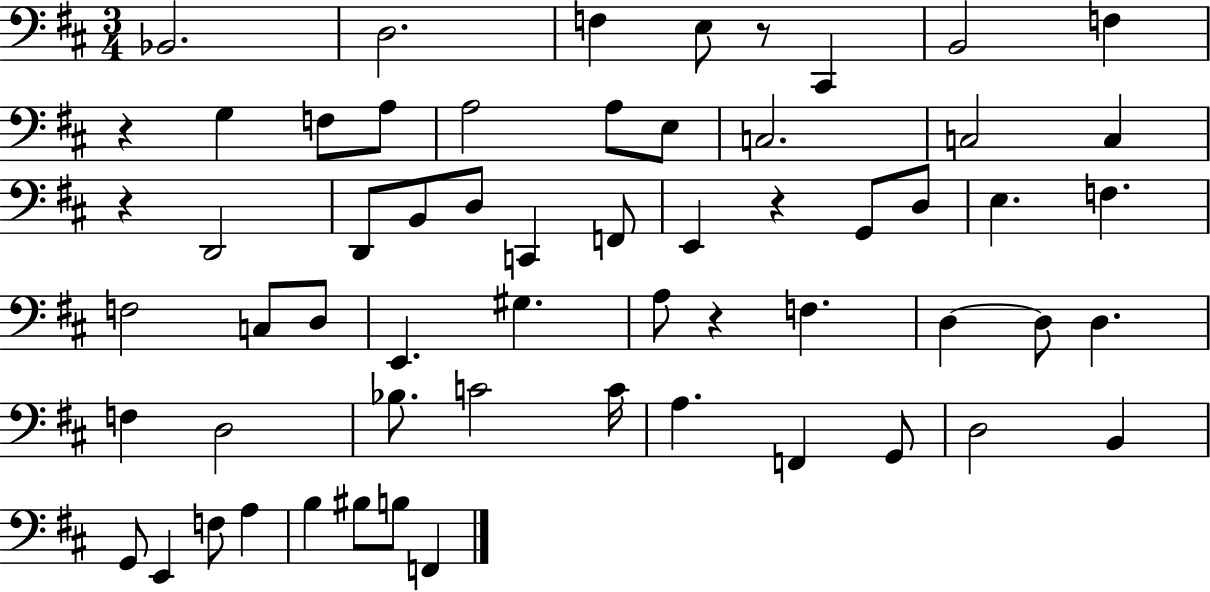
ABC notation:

X:1
T:
M:3/4
L:1/8
K:D clef=bass
_B,,6 | D,6 | =F,2 E, z C,,2 | B,,4 =F,2 |
z2 G,2 =F, A, | A,4 A, E, | =C,6 | =C,4 =C,2 |
z2 D,,4 | D,, B,, D, =C,,2 =F,, | E,,2 z2 G,, D, | E,3 =F,3 |
=F,4 =C, D, | E,,3 ^G,3 | A, z2 =F,3 | D,2- D, D,3 |
=F,2 D,4 | _B,3/2 =C4 =C/2 | A,3 =F,,2 G,, | D,4 B,,2 |
G,, E,,2 =F, A,2 | B,2 ^B, =B, =F,,2 |]